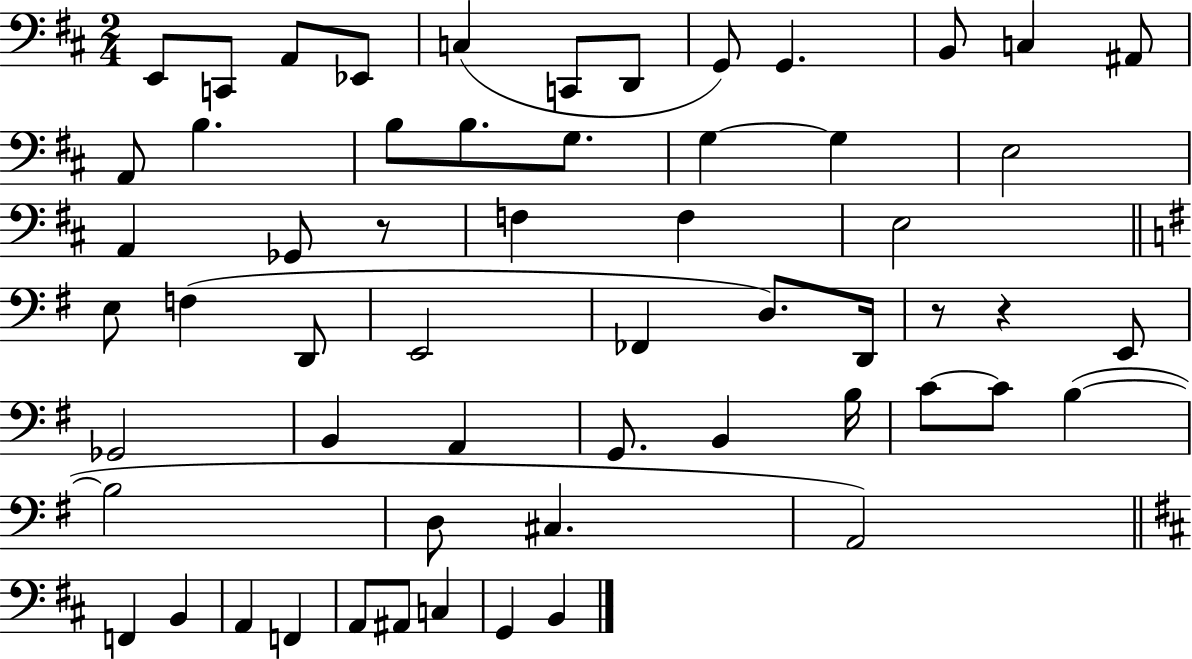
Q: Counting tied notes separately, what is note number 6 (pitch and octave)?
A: C2